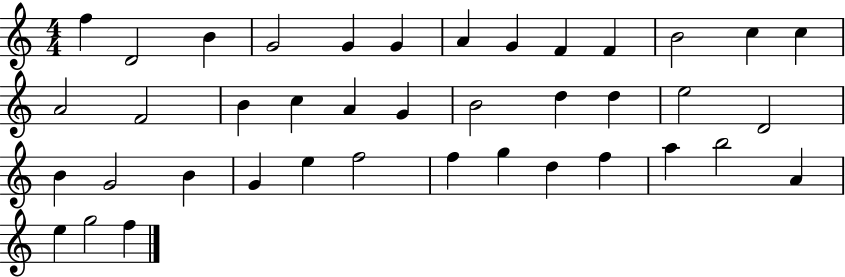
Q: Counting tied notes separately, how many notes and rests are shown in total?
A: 40